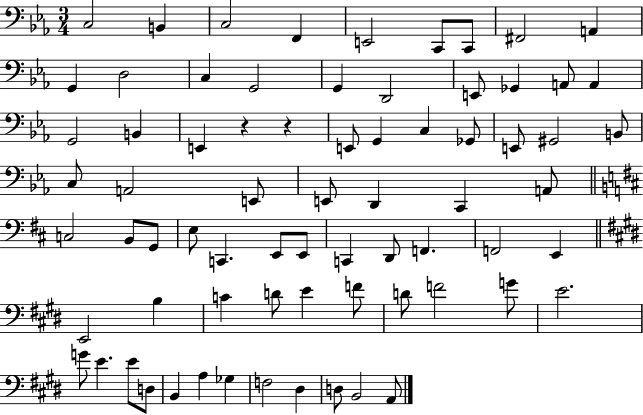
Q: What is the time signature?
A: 3/4